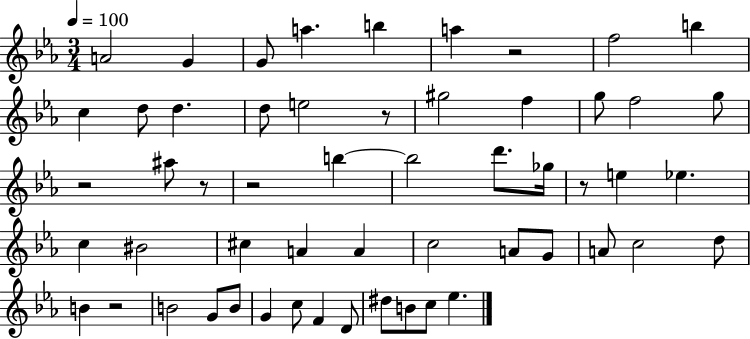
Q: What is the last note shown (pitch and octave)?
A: Eb5